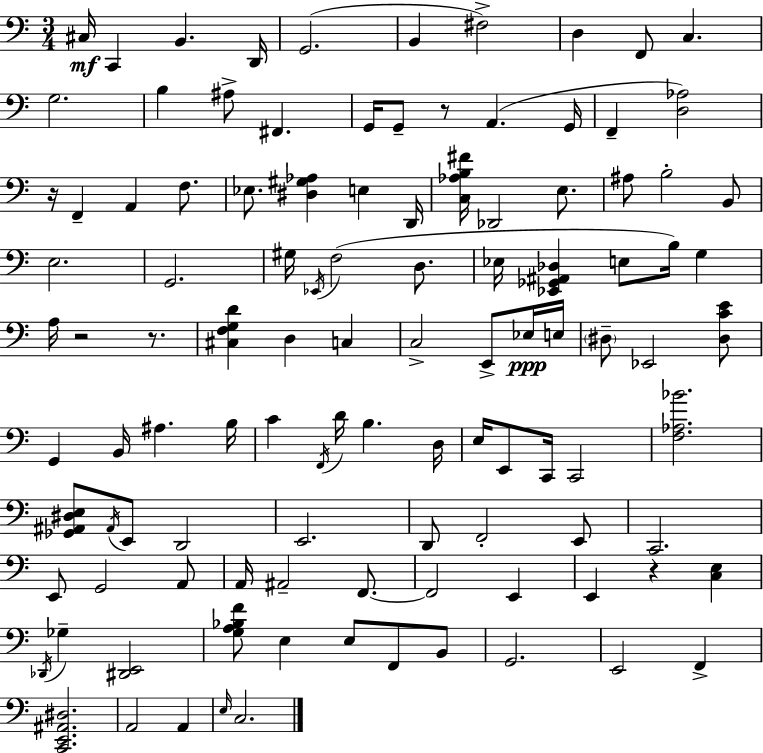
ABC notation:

X:1
T:
M:3/4
L:1/8
K:C clef=bass
!mf!^C,/2 =C,,2 B,,3 D,,/2 | (G,,6 | B,,2 !accent!^F,4) | D,2 F,, C,3 |
G,6 | B,2 !accent!^A, ^F,,3 | G,,/2 !tenuto!G,, z (A,,3 G,,/2 | !tenuto!F,,2 [D,_A,]4) |
z/2 !tenuto!F,,2 A,,2 F,3/2 | _E,3/2 [^D,^G,_A,]2 =E,2 =D,,/2 | [C,_A,B,^F]/2 _D,,4 E,3/2 | ^A, .B,4 B,, |
E,6 | G,,6 | ^G,/2 {/_E,,/2} (F,4 D,3/2 | _E,/2 [_E,,_G,,^A,,_D,]2 =E, B,/2) =G,2 |
A,/2 z4 z3/2 | [^C,F,G,D]2 D,2 =C,2 | !accent!C,4 !accent!E,, !ppp!_E,/2 =E,/2 | !tenuto!^D, _E,,4 [^D,C=E] |
G,,2 B,,/2 ^A,3 B,/2 | C2 {/F,,/2} D/2 B,3 D,/2 | E,/2 E,, C,,/2 C,,4 | [F,_A,_B]6 |
[_G,,^A,,^D,E,] {/^A,,/2} E,, =D,,4 | E,,6 | D,, .F,,4 E,, | C,,6 |
E,, G,,4 A,, | A,,/2 !tenuto!^A,,4 F,,3/2- | F,,4 E,,2 | E,,2 z2 [C,E,]2 |
{/_D,,/2} !tenuto!_G,2 [^D,,E,,]4 | [G,A,_B,F] E,2 E, F,, =B,, | G,,6 | E,,4 !accent!F,,2 |
[C,,E,,^A,,^D,]6 | A,,4 A,,2 | {E,/2} C,6 |]